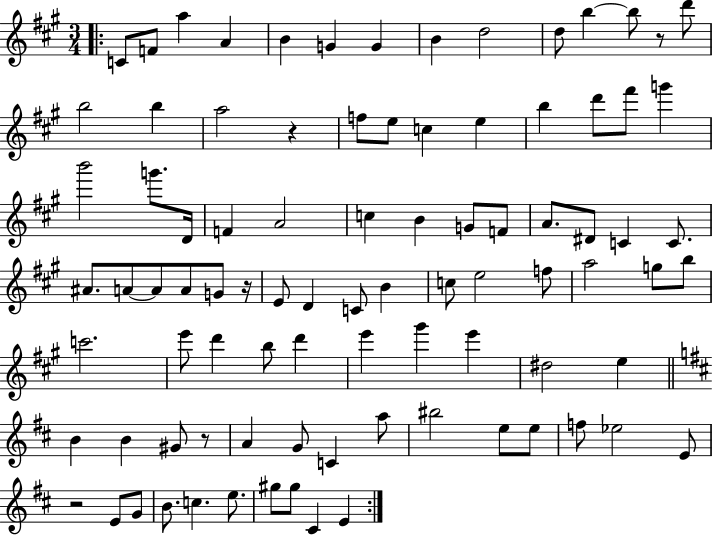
{
  \clef treble
  \numericTimeSignature
  \time 3/4
  \key a \major
  \repeat volta 2 { \bar ".|:" c'8 f'8 a''4 a'4 | b'4 g'4 g'4 | b'4 d''2 | d''8 b''4~ b''8 r8 d'''8 | \break b''2 b''4 | a''2 r4 | f''8 e''8 c''4 e''4 | b''4 d'''8 fis'''8 g'''4 | \break b'''2 g'''8. d'16 | f'4 a'2 | c''4 b'4 g'8 f'8 | a'8. dis'8 c'4 c'8. | \break ais'8. a'8~ a'8 a'8 g'8 r16 | e'8 d'4 c'8 b'4 | c''8 e''2 f''8 | a''2 g''8 b''8 | \break c'''2. | e'''8 d'''4 b''8 d'''4 | e'''4 gis'''4 e'''4 | dis''2 e''4 | \break \bar "||" \break \key d \major b'4 b'4 gis'8 r8 | a'4 g'8 c'4 a''8 | bis''2 e''8 e''8 | f''8 ees''2 e'8 | \break r2 e'8 g'8 | b'8. c''4. e''8. | gis''8 gis''8 cis'4 e'4 | }
}